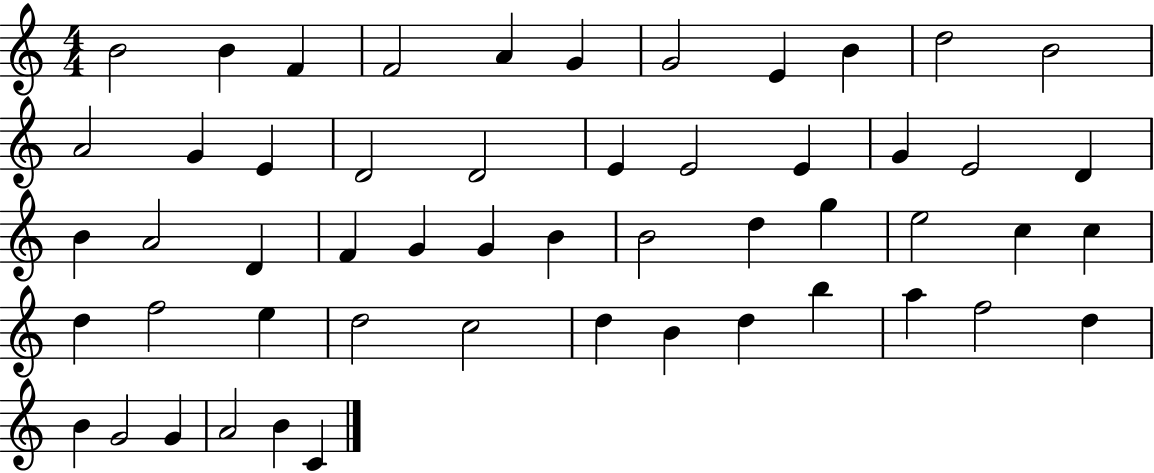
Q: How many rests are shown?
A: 0